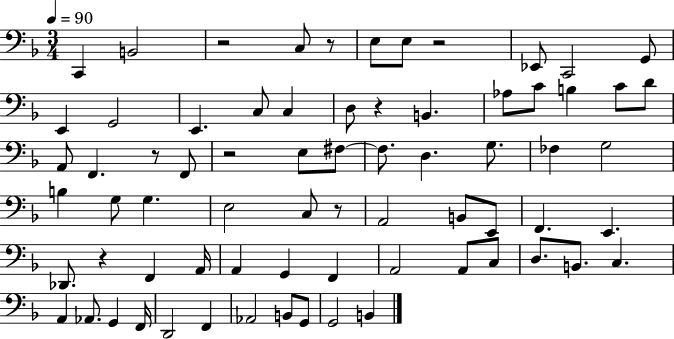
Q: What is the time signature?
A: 3/4